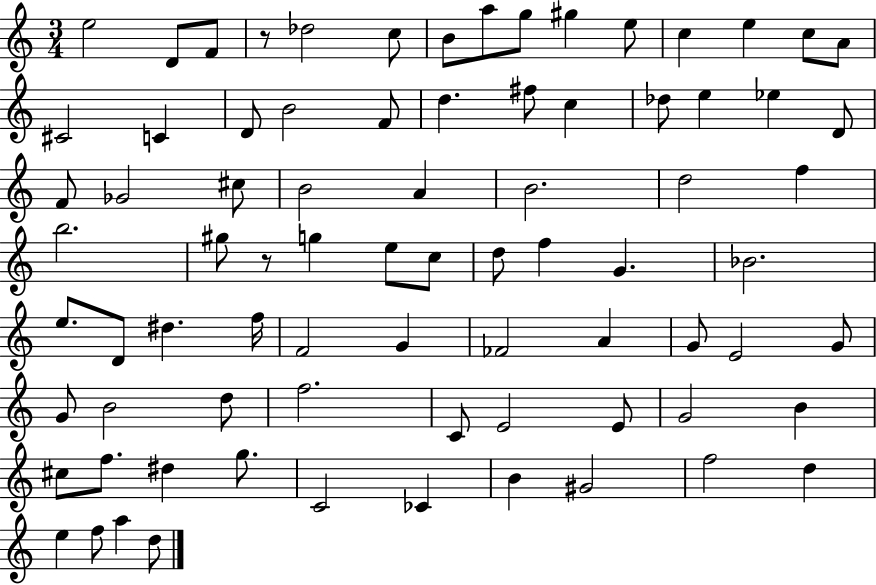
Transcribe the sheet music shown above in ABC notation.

X:1
T:
M:3/4
L:1/8
K:C
e4 D F | z _d4 c | B a g ^g2 e | c2 e2 c A |
^C4 =C2 | D B4 F | d3 ^f c2 | _d e2 _e2 =D |
F _G4 ^c | B4 A2 | B6 | d4 f2 |
b6 | ^g z =g2 e c | d f2 G3 | _B6 |
e3/2 D ^d3 f/2 | F4 G2 | _F4 A2 | G E4 G |
G B4 d | f6 | C E4 E | G4 B2 |
^c f3/2 ^d2 g3/2 | C4 _C2 | B2 ^G4 | f4 d2 |
e2 f a2 d |]